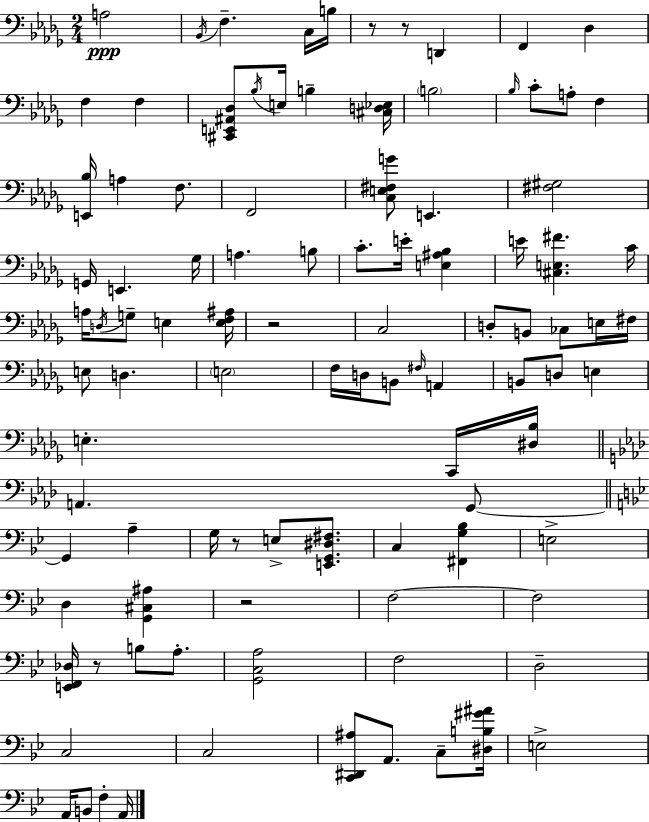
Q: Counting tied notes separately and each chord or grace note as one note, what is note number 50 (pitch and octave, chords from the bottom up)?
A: E3